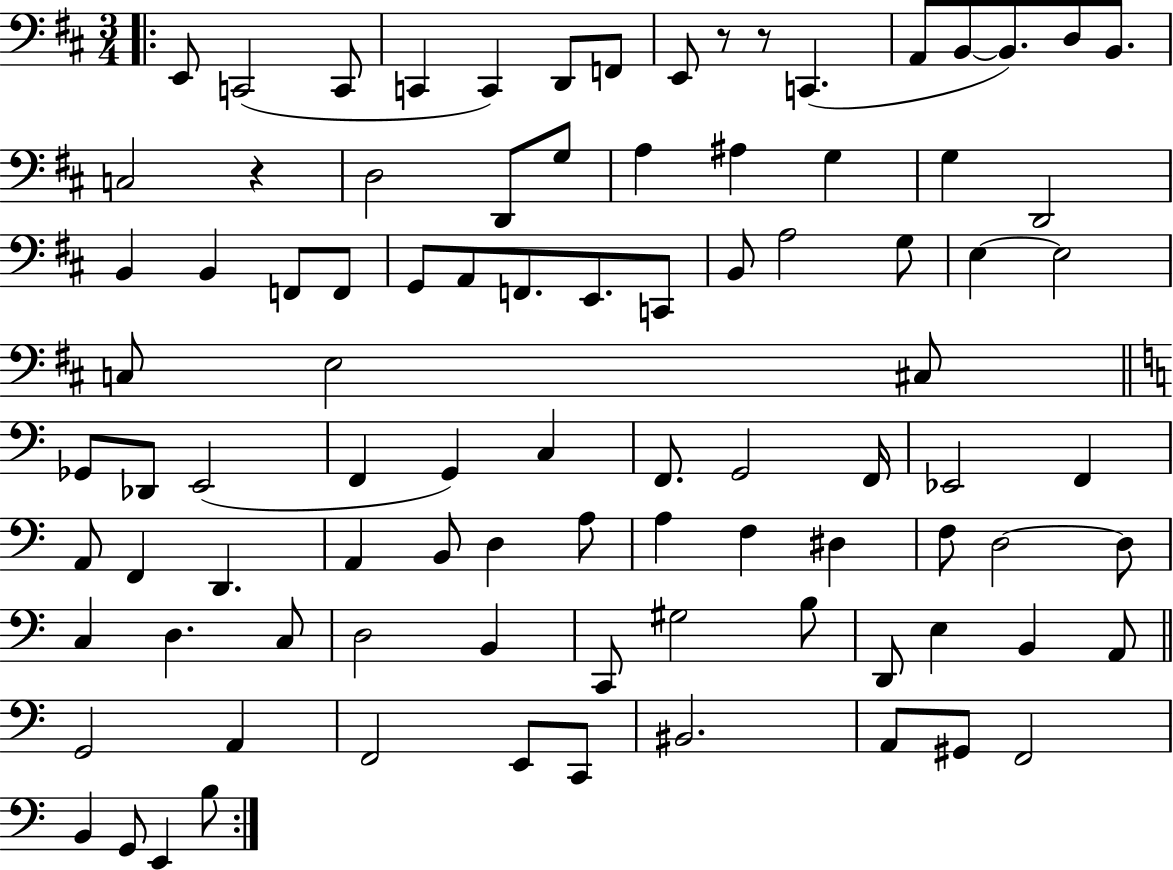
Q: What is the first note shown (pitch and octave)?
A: E2